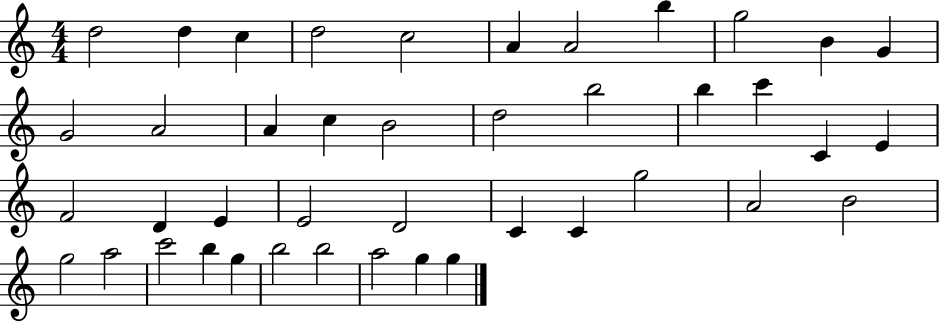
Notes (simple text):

D5/h D5/q C5/q D5/h C5/h A4/q A4/h B5/q G5/h B4/q G4/q G4/h A4/h A4/q C5/q B4/h D5/h B5/h B5/q C6/q C4/q E4/q F4/h D4/q E4/q E4/h D4/h C4/q C4/q G5/h A4/h B4/h G5/h A5/h C6/h B5/q G5/q B5/h B5/h A5/h G5/q G5/q